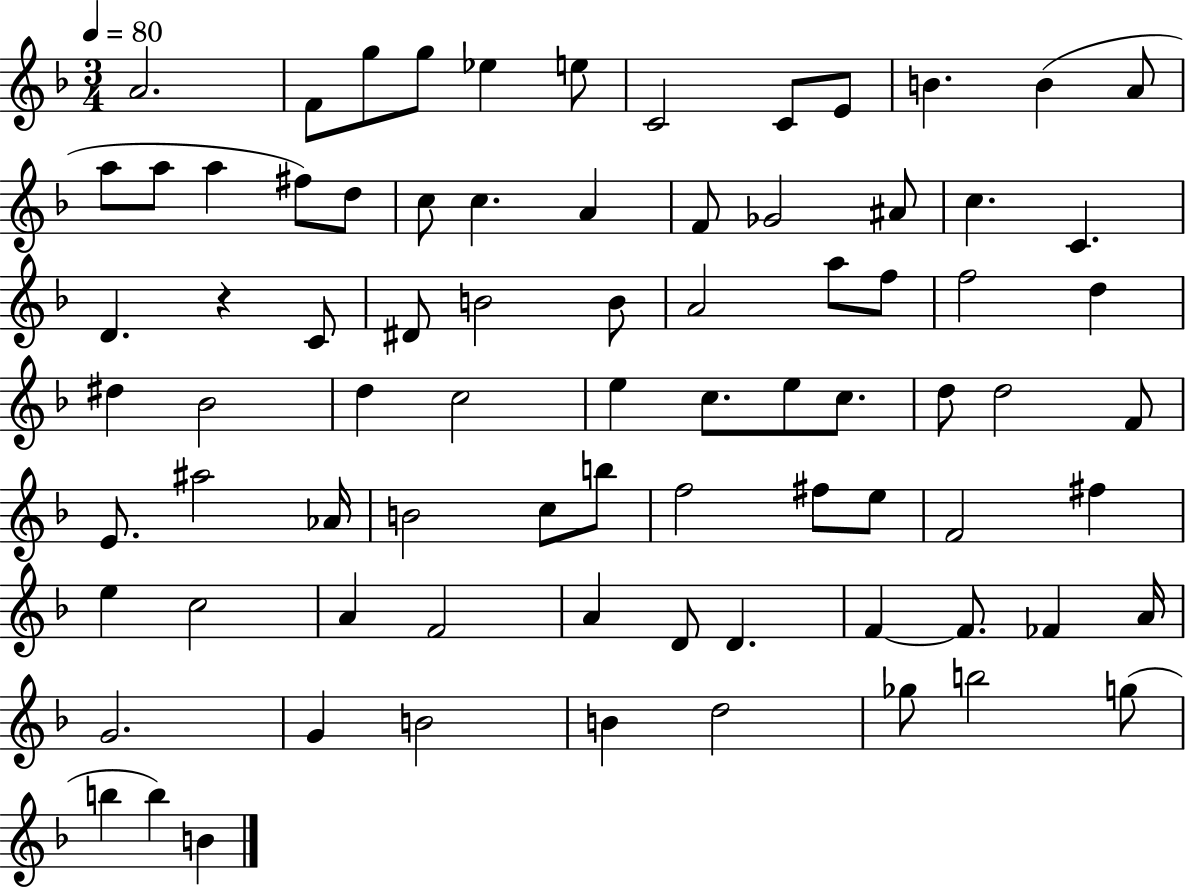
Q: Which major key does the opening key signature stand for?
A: F major